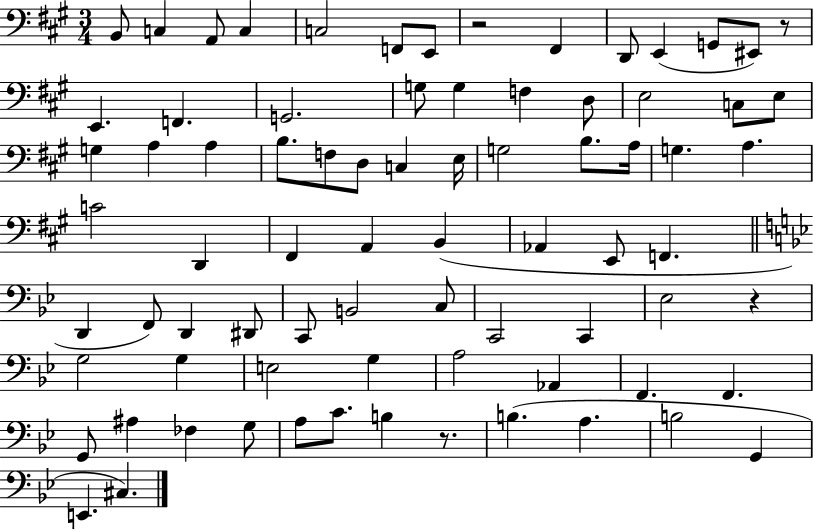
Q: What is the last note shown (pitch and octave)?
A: C#3